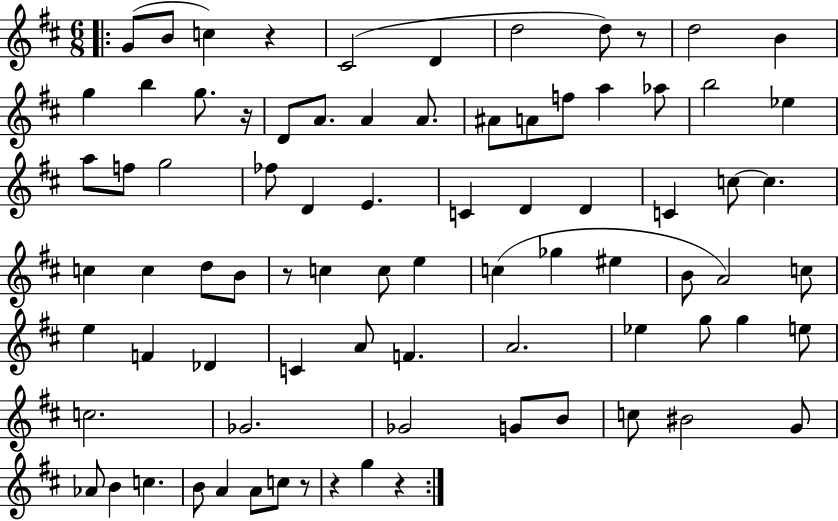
{
  \clef treble
  \numericTimeSignature
  \time 6/8
  \key d \major
  \repeat volta 2 { \bar ".|:" g'8( b'8 c''4) r4 | cis'2( d'4 | d''2 d''8) r8 | d''2 b'4 | \break g''4 b''4 g''8. r16 | d'8 a'8. a'4 a'8. | ais'8 a'8 f''8 a''4 aes''8 | b''2 ees''4 | \break a''8 f''8 g''2 | fes''8 d'4 e'4. | c'4 d'4 d'4 | c'4 c''8~ c''4. | \break c''4 c''4 d''8 b'8 | r8 c''4 c''8 e''4 | c''4( ges''4 eis''4 | b'8 a'2) c''8 | \break e''4 f'4 des'4 | c'4 a'8 f'4. | a'2. | ees''4 g''8 g''4 e''8 | \break c''2. | ges'2. | ges'2 g'8 b'8 | c''8 bis'2 g'8 | \break aes'8 b'4 c''4. | b'8 a'4 a'8 c''8 r8 | r4 g''4 r4 | }
}